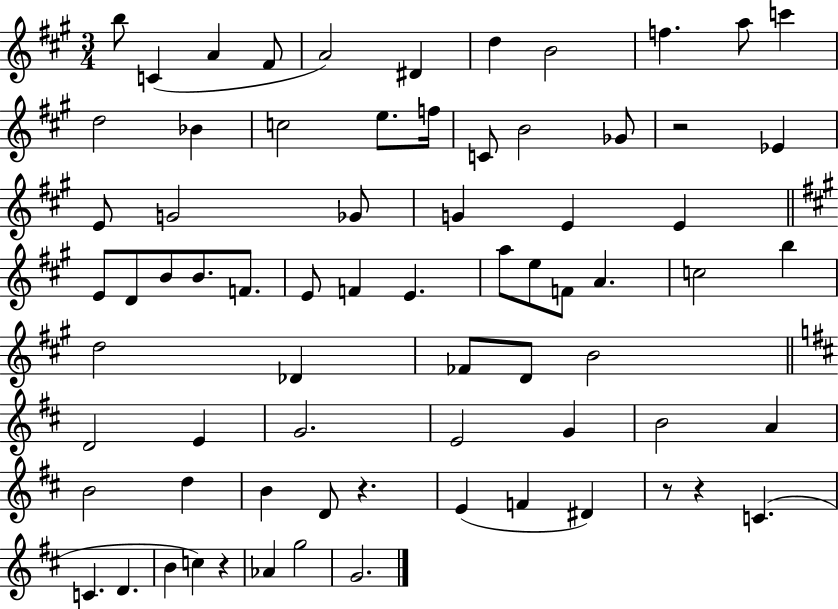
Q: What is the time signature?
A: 3/4